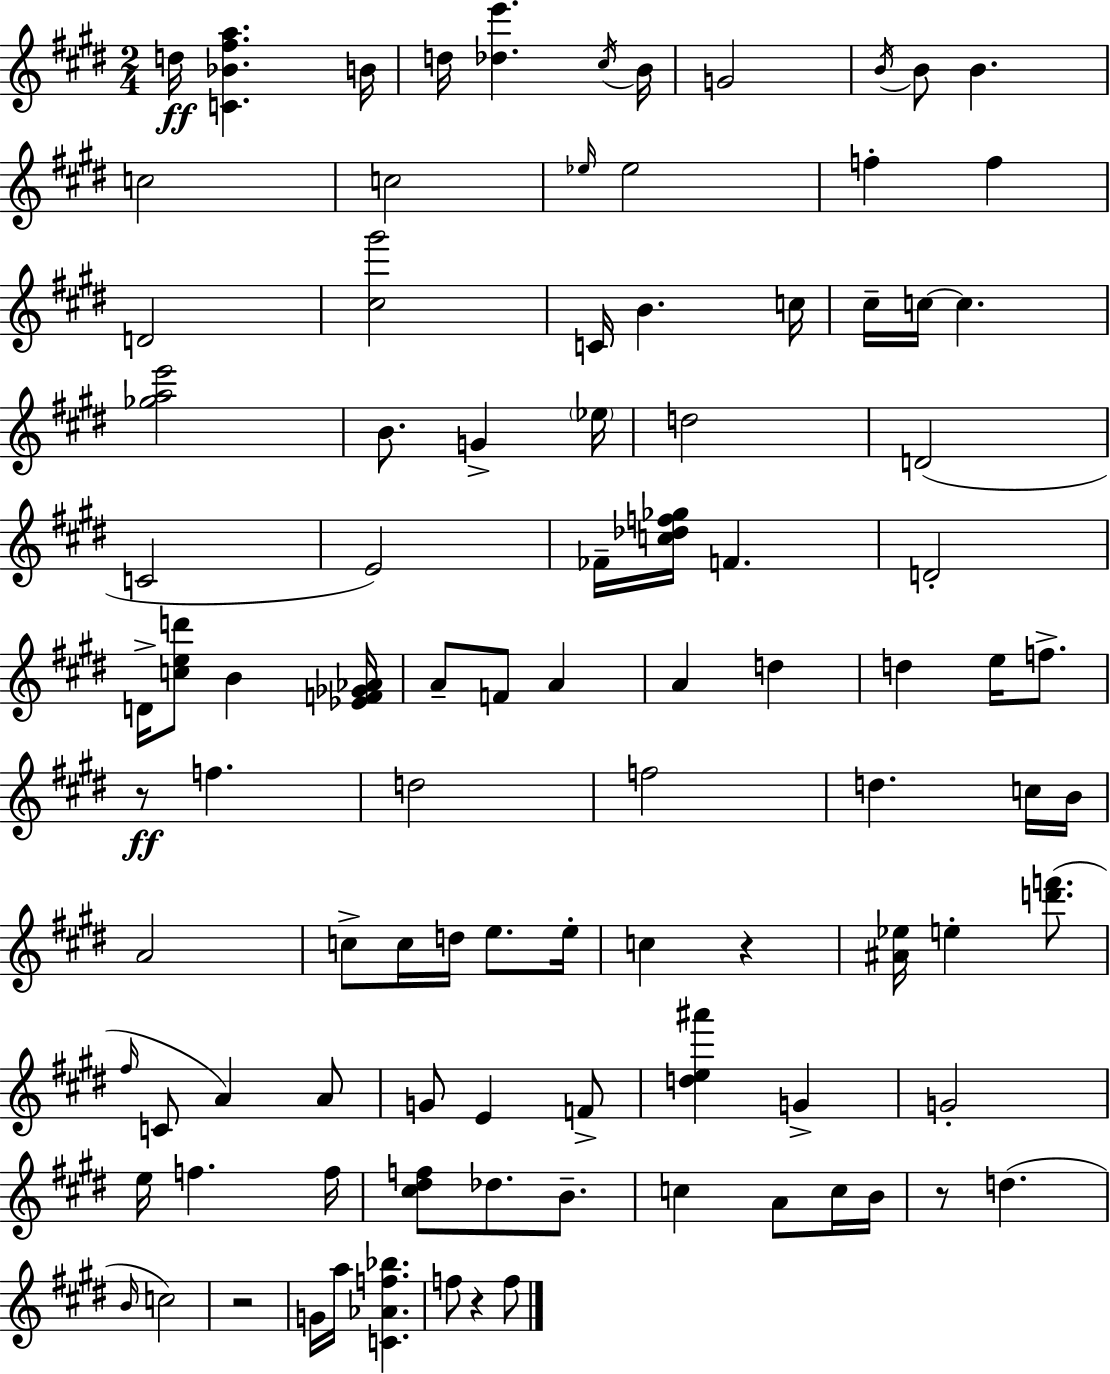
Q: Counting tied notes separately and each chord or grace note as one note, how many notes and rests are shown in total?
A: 98